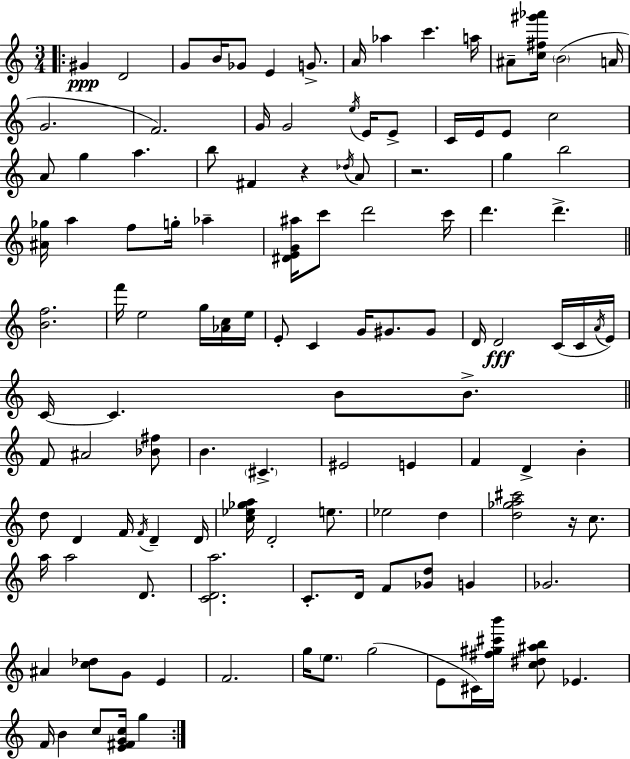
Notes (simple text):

G#4/q D4/h G4/e B4/s Gb4/e E4/q G4/e. A4/s Ab5/q C6/q. A5/s A#4/e [C5,F#5,G#6,Ab6]/s B4/h A4/s G4/h. F4/h. G4/s G4/h {E5/s} E4/s E4/e C4/s E4/s E4/e C5/h A4/e G5/q A5/q. B5/e F#4/q R/q {Db5/s} A4/e R/h. G5/q B5/h [A#4,Gb5]/s A5/q F5/e G5/s Ab5/q [D#4,E4,G4,A#5]/s C6/e D6/h C6/s D6/q. D6/q. [B4,F5]/h. F6/s E5/h G5/s [Ab4,C5]/s E5/s E4/e C4/q G4/s G#4/e. G#4/e D4/s D4/h C4/s C4/s {A4/s} E4/s C4/s C4/q. B4/e B4/e. F4/e A#4/h [Bb4,F#5]/e B4/q. C#4/q. E#4/h E4/q F4/q D4/q B4/q D5/e D4/q F4/s {F4/s} D4/q D4/s [C5,Eb5,Gb5,A5]/s D4/h E5/e. Eb5/h D5/q [D5,Gb5,A5,C#6]/h R/s C5/e. A5/s A5/h D4/e. [C4,D4,A5]/h. C4/e. D4/s F4/e [Gb4,D5]/e G4/q Gb4/h. A#4/q [C5,Db5]/e G4/e E4/q F4/h. G5/s E5/e. G5/h E4/e C#4/s [F#5,G#5,C#6,B6]/s [C5,D#5,A#5,B5]/e Eb4/q. F4/s B4/q C5/e [E4,F#4,G4,C5]/s G5/q